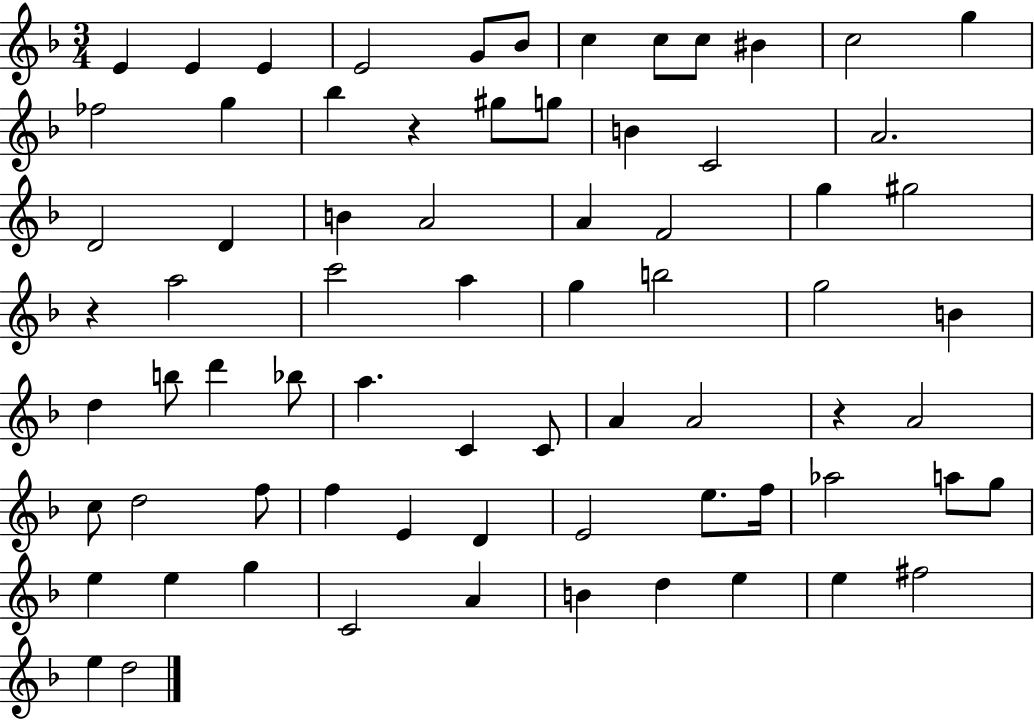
X:1
T:
M:3/4
L:1/8
K:F
E2 E2 E2 | E4 G B | c2 c c ^B2 | c4 g2 |
_f4 g2 | b2 z2 ^g =g | =B2 C4 | A6 |
D4 D2 | =B2 A4 | A2 F4 | g2 ^g4 |
z2 a4 | c'4 a2 | g2 =b4 | g4 =B2 |
d2 =b d'2 _b | a3 C2 C | A2 A4 | z2 A4 |
c d4 f | f2 E2 D2 | E4 e3/2 f/2 | _a4 =a g |
e2 e2 g2 | C4 A2 | =B2 d2 e2 | e2 ^f4 |
e2 d4 |]